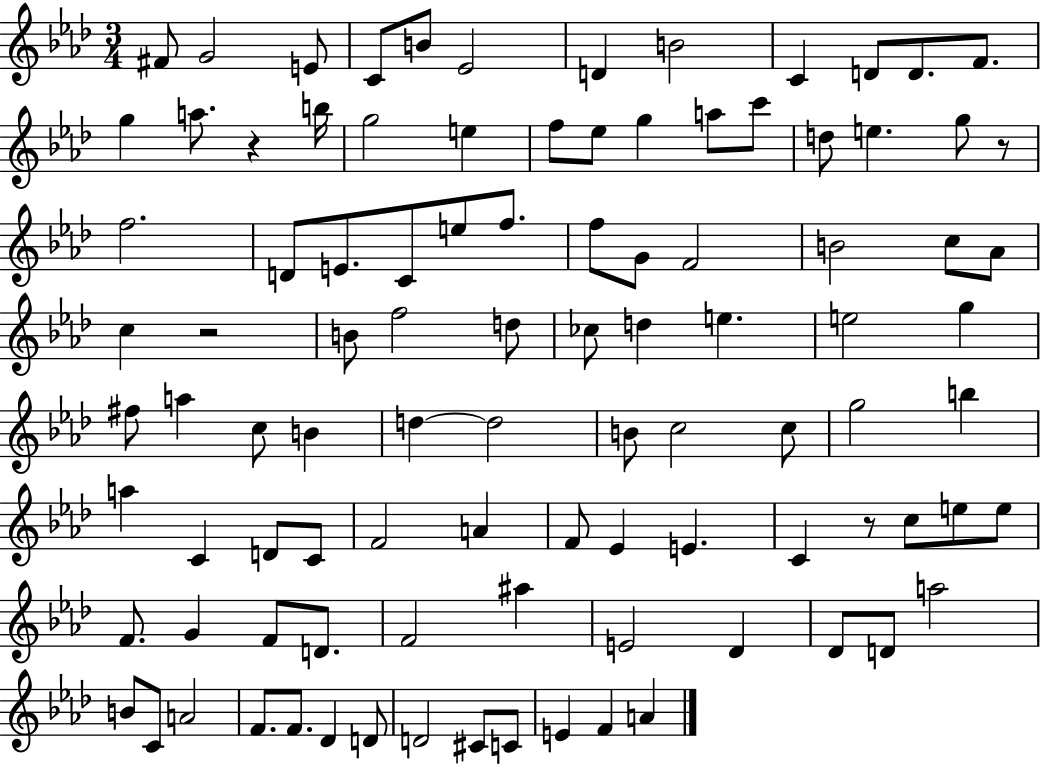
F#4/e G4/h E4/e C4/e B4/e Eb4/h D4/q B4/h C4/q D4/e D4/e. F4/e. G5/q A5/e. R/q B5/s G5/h E5/q F5/e Eb5/e G5/q A5/e C6/e D5/e E5/q. G5/e R/e F5/h. D4/e E4/e. C4/e E5/e F5/e. F5/e G4/e F4/h B4/h C5/e Ab4/e C5/q R/h B4/e F5/h D5/e Cb5/e D5/q E5/q. E5/h G5/q F#5/e A5/q C5/e B4/q D5/q D5/h B4/e C5/h C5/e G5/h B5/q A5/q C4/q D4/e C4/e F4/h A4/q F4/e Eb4/q E4/q. C4/q R/e C5/e E5/e E5/e F4/e. G4/q F4/e D4/e. F4/h A#5/q E4/h Db4/q Db4/e D4/e A5/h B4/e C4/e A4/h F4/e. F4/e. Db4/q D4/e D4/h C#4/e C4/e E4/q F4/q A4/q